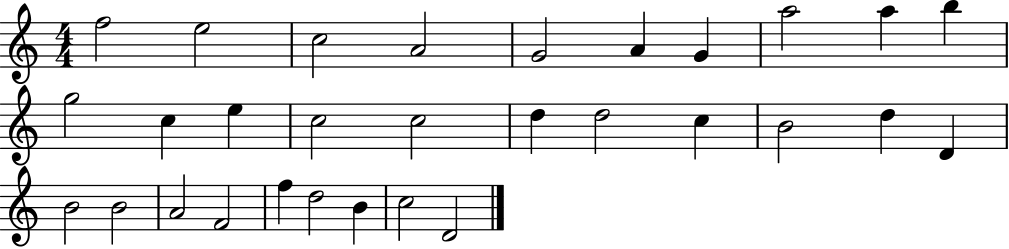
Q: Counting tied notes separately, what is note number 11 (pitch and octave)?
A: G5